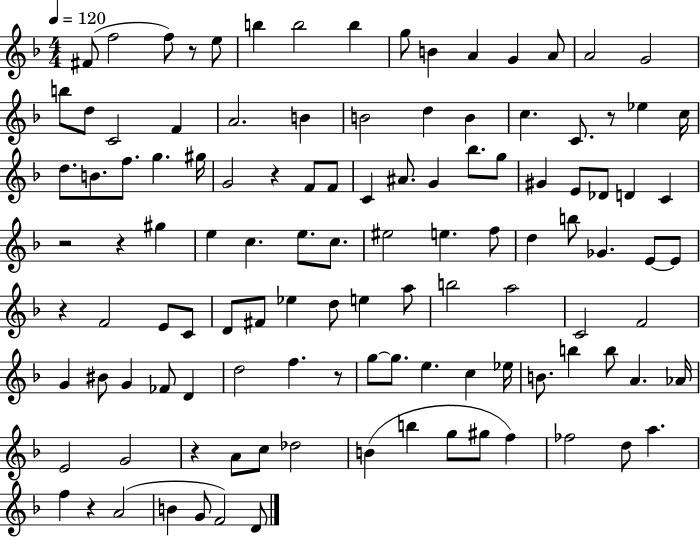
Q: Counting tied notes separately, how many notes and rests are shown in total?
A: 116